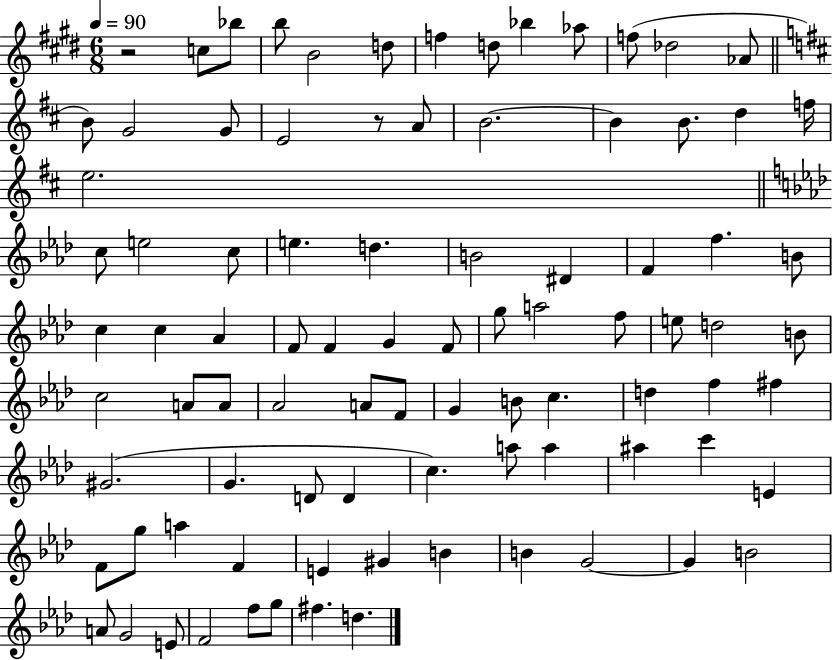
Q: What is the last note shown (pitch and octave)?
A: D5